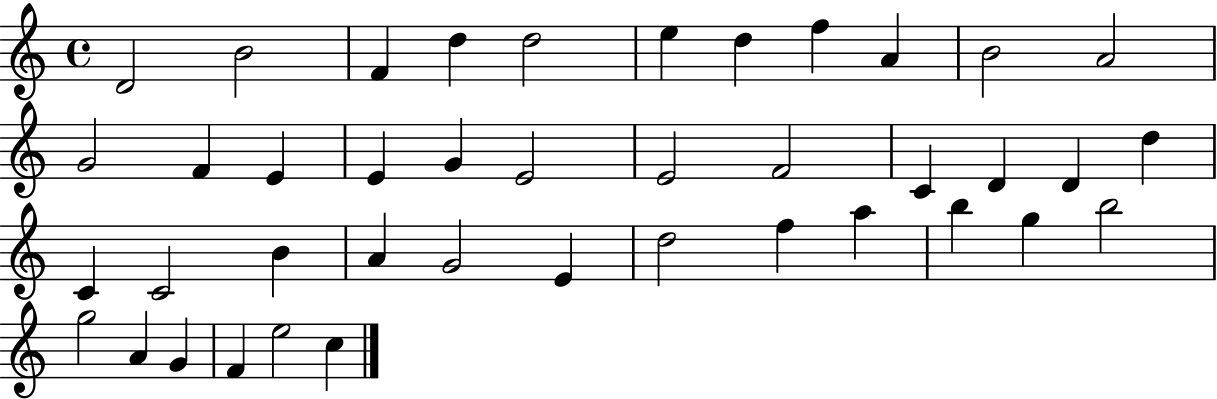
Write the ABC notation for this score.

X:1
T:
M:C
L:1/8
K:C
D4 B4 | F2 d2 d4 | e2 d2 f2 A2 | B4 A4 |
G4 F2 E2 | E2 G2 E4 | E4 F4 | C2 D2 D2 d2 |
C2 C4 B2 | A2 G4 E2 | d4 f2 a2 | b2 g2 b4 |
g4 A2 G2 | F2 e4 c2 |]